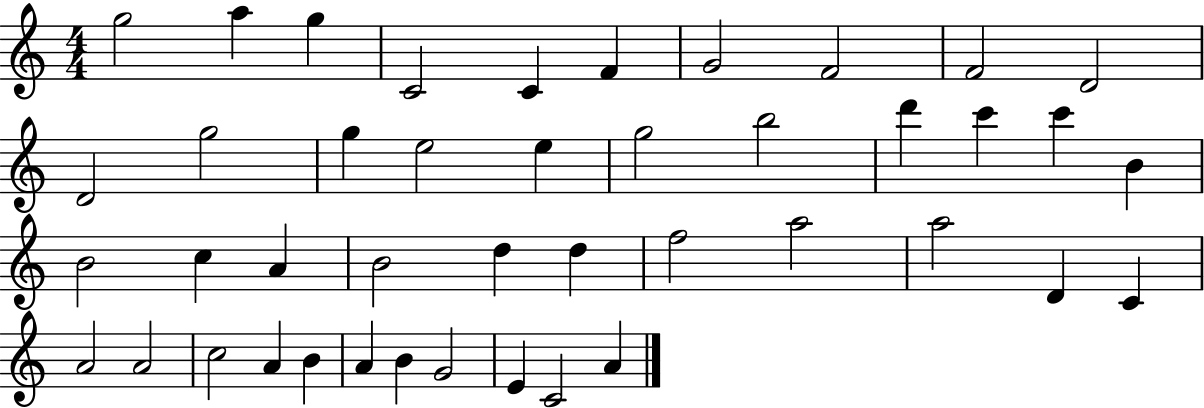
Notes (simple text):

G5/h A5/q G5/q C4/h C4/q F4/q G4/h F4/h F4/h D4/h D4/h G5/h G5/q E5/h E5/q G5/h B5/h D6/q C6/q C6/q B4/q B4/h C5/q A4/q B4/h D5/q D5/q F5/h A5/h A5/h D4/q C4/q A4/h A4/h C5/h A4/q B4/q A4/q B4/q G4/h E4/q C4/h A4/q